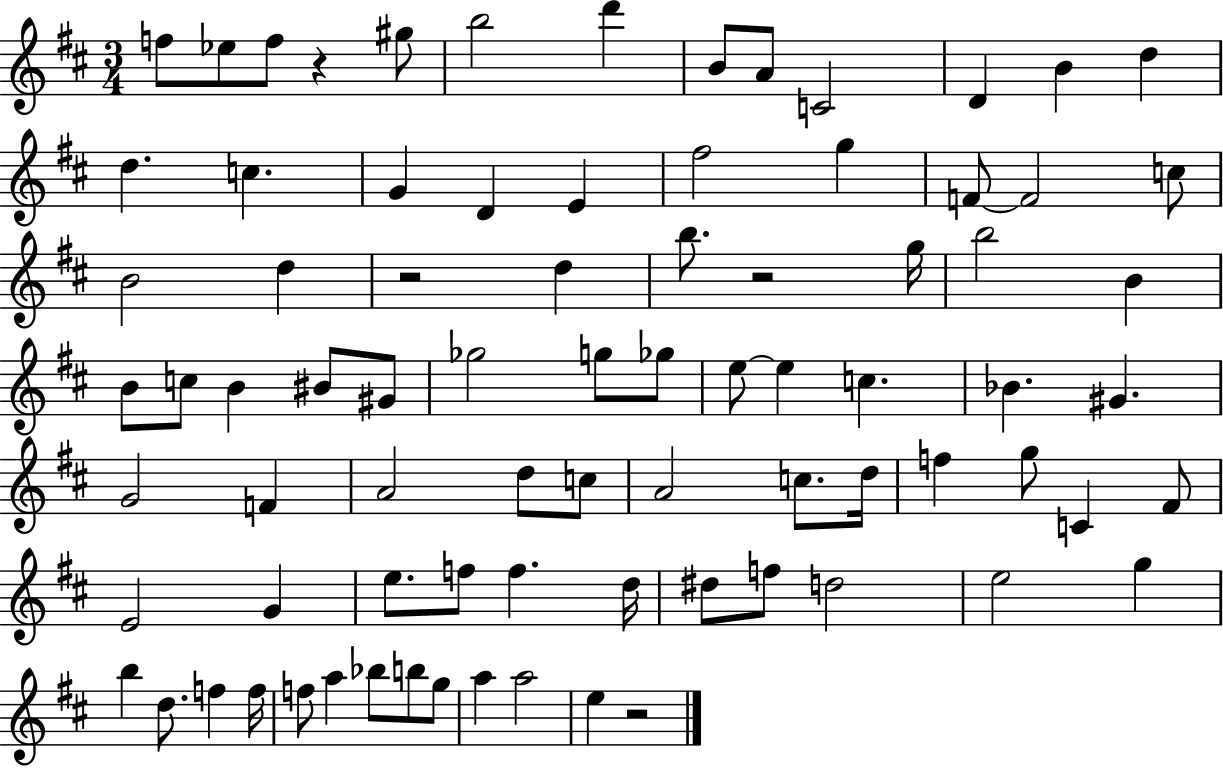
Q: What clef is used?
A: treble